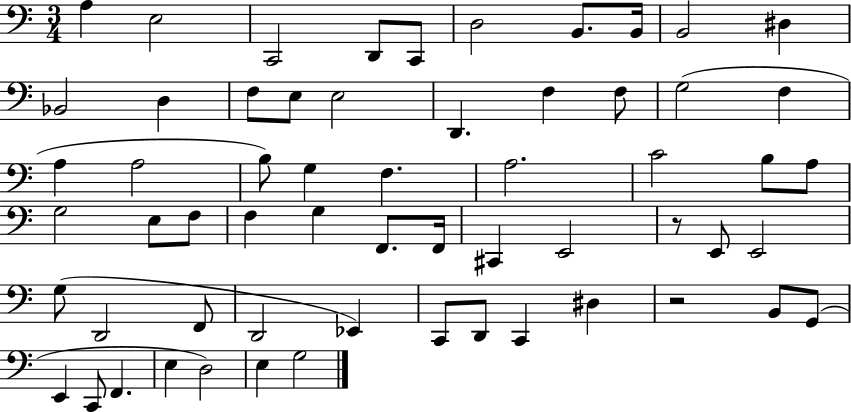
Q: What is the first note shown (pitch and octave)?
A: A3